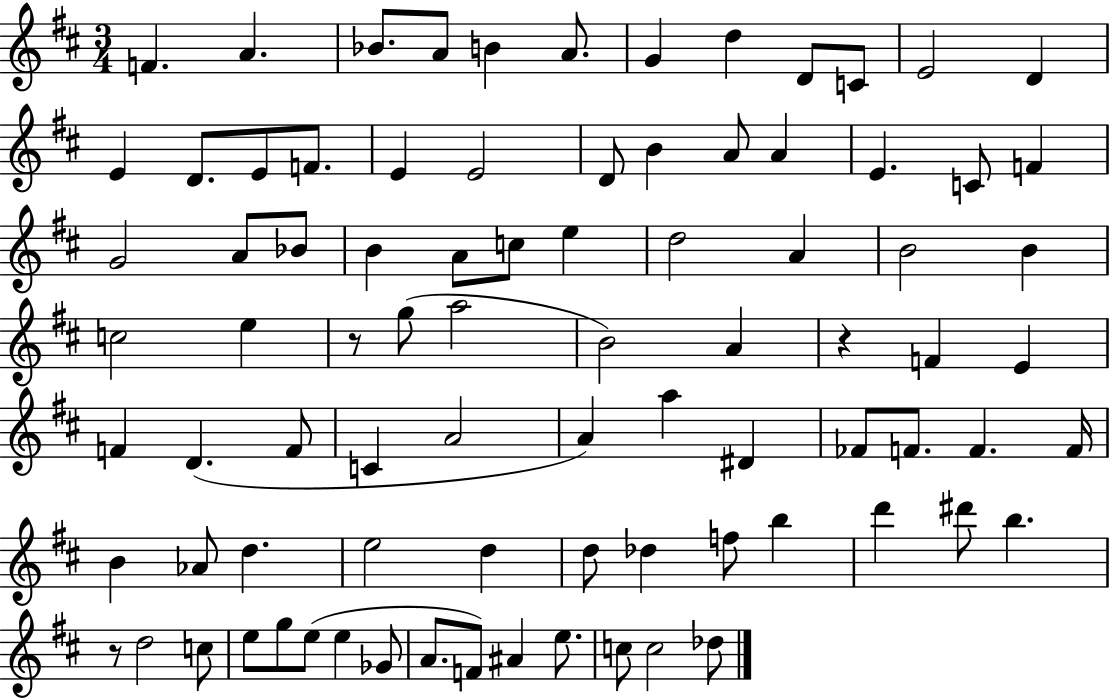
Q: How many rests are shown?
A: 3